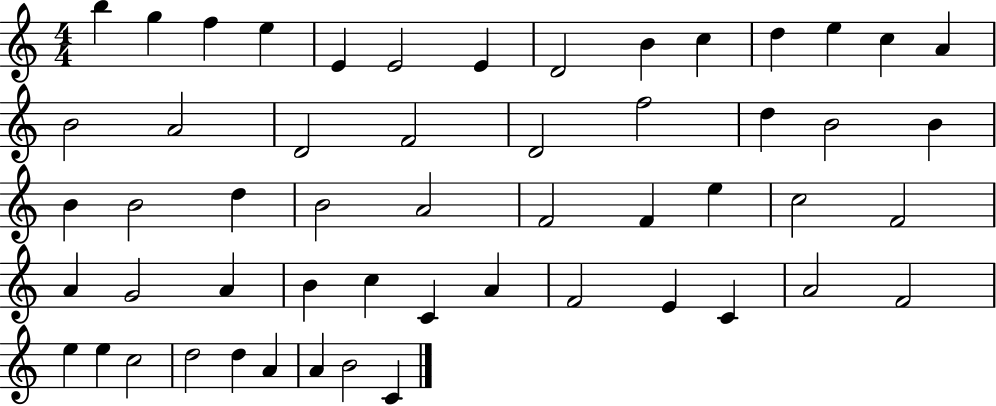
X:1
T:
M:4/4
L:1/8
K:C
b2 g2 f2 e2 | E2 E4 E2 | D4 B2 c2 | d2 e2 c2 A2 |
B4 A4 | D4 F4 | D4 f4 | d2 B4 B2 |
B2 B4 d2 | B4 A4 | F4 F2 e2 | c4 F4 |
A2 G4 A2 | B2 c2 C2 A2 | F4 E2 C2 | A4 F4 |
e2 e2 c4 | d4 d2 A2 | A2 B4 C2 |]